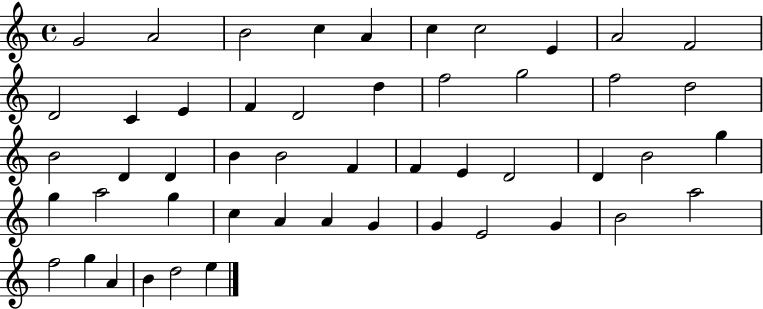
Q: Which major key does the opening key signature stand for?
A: C major